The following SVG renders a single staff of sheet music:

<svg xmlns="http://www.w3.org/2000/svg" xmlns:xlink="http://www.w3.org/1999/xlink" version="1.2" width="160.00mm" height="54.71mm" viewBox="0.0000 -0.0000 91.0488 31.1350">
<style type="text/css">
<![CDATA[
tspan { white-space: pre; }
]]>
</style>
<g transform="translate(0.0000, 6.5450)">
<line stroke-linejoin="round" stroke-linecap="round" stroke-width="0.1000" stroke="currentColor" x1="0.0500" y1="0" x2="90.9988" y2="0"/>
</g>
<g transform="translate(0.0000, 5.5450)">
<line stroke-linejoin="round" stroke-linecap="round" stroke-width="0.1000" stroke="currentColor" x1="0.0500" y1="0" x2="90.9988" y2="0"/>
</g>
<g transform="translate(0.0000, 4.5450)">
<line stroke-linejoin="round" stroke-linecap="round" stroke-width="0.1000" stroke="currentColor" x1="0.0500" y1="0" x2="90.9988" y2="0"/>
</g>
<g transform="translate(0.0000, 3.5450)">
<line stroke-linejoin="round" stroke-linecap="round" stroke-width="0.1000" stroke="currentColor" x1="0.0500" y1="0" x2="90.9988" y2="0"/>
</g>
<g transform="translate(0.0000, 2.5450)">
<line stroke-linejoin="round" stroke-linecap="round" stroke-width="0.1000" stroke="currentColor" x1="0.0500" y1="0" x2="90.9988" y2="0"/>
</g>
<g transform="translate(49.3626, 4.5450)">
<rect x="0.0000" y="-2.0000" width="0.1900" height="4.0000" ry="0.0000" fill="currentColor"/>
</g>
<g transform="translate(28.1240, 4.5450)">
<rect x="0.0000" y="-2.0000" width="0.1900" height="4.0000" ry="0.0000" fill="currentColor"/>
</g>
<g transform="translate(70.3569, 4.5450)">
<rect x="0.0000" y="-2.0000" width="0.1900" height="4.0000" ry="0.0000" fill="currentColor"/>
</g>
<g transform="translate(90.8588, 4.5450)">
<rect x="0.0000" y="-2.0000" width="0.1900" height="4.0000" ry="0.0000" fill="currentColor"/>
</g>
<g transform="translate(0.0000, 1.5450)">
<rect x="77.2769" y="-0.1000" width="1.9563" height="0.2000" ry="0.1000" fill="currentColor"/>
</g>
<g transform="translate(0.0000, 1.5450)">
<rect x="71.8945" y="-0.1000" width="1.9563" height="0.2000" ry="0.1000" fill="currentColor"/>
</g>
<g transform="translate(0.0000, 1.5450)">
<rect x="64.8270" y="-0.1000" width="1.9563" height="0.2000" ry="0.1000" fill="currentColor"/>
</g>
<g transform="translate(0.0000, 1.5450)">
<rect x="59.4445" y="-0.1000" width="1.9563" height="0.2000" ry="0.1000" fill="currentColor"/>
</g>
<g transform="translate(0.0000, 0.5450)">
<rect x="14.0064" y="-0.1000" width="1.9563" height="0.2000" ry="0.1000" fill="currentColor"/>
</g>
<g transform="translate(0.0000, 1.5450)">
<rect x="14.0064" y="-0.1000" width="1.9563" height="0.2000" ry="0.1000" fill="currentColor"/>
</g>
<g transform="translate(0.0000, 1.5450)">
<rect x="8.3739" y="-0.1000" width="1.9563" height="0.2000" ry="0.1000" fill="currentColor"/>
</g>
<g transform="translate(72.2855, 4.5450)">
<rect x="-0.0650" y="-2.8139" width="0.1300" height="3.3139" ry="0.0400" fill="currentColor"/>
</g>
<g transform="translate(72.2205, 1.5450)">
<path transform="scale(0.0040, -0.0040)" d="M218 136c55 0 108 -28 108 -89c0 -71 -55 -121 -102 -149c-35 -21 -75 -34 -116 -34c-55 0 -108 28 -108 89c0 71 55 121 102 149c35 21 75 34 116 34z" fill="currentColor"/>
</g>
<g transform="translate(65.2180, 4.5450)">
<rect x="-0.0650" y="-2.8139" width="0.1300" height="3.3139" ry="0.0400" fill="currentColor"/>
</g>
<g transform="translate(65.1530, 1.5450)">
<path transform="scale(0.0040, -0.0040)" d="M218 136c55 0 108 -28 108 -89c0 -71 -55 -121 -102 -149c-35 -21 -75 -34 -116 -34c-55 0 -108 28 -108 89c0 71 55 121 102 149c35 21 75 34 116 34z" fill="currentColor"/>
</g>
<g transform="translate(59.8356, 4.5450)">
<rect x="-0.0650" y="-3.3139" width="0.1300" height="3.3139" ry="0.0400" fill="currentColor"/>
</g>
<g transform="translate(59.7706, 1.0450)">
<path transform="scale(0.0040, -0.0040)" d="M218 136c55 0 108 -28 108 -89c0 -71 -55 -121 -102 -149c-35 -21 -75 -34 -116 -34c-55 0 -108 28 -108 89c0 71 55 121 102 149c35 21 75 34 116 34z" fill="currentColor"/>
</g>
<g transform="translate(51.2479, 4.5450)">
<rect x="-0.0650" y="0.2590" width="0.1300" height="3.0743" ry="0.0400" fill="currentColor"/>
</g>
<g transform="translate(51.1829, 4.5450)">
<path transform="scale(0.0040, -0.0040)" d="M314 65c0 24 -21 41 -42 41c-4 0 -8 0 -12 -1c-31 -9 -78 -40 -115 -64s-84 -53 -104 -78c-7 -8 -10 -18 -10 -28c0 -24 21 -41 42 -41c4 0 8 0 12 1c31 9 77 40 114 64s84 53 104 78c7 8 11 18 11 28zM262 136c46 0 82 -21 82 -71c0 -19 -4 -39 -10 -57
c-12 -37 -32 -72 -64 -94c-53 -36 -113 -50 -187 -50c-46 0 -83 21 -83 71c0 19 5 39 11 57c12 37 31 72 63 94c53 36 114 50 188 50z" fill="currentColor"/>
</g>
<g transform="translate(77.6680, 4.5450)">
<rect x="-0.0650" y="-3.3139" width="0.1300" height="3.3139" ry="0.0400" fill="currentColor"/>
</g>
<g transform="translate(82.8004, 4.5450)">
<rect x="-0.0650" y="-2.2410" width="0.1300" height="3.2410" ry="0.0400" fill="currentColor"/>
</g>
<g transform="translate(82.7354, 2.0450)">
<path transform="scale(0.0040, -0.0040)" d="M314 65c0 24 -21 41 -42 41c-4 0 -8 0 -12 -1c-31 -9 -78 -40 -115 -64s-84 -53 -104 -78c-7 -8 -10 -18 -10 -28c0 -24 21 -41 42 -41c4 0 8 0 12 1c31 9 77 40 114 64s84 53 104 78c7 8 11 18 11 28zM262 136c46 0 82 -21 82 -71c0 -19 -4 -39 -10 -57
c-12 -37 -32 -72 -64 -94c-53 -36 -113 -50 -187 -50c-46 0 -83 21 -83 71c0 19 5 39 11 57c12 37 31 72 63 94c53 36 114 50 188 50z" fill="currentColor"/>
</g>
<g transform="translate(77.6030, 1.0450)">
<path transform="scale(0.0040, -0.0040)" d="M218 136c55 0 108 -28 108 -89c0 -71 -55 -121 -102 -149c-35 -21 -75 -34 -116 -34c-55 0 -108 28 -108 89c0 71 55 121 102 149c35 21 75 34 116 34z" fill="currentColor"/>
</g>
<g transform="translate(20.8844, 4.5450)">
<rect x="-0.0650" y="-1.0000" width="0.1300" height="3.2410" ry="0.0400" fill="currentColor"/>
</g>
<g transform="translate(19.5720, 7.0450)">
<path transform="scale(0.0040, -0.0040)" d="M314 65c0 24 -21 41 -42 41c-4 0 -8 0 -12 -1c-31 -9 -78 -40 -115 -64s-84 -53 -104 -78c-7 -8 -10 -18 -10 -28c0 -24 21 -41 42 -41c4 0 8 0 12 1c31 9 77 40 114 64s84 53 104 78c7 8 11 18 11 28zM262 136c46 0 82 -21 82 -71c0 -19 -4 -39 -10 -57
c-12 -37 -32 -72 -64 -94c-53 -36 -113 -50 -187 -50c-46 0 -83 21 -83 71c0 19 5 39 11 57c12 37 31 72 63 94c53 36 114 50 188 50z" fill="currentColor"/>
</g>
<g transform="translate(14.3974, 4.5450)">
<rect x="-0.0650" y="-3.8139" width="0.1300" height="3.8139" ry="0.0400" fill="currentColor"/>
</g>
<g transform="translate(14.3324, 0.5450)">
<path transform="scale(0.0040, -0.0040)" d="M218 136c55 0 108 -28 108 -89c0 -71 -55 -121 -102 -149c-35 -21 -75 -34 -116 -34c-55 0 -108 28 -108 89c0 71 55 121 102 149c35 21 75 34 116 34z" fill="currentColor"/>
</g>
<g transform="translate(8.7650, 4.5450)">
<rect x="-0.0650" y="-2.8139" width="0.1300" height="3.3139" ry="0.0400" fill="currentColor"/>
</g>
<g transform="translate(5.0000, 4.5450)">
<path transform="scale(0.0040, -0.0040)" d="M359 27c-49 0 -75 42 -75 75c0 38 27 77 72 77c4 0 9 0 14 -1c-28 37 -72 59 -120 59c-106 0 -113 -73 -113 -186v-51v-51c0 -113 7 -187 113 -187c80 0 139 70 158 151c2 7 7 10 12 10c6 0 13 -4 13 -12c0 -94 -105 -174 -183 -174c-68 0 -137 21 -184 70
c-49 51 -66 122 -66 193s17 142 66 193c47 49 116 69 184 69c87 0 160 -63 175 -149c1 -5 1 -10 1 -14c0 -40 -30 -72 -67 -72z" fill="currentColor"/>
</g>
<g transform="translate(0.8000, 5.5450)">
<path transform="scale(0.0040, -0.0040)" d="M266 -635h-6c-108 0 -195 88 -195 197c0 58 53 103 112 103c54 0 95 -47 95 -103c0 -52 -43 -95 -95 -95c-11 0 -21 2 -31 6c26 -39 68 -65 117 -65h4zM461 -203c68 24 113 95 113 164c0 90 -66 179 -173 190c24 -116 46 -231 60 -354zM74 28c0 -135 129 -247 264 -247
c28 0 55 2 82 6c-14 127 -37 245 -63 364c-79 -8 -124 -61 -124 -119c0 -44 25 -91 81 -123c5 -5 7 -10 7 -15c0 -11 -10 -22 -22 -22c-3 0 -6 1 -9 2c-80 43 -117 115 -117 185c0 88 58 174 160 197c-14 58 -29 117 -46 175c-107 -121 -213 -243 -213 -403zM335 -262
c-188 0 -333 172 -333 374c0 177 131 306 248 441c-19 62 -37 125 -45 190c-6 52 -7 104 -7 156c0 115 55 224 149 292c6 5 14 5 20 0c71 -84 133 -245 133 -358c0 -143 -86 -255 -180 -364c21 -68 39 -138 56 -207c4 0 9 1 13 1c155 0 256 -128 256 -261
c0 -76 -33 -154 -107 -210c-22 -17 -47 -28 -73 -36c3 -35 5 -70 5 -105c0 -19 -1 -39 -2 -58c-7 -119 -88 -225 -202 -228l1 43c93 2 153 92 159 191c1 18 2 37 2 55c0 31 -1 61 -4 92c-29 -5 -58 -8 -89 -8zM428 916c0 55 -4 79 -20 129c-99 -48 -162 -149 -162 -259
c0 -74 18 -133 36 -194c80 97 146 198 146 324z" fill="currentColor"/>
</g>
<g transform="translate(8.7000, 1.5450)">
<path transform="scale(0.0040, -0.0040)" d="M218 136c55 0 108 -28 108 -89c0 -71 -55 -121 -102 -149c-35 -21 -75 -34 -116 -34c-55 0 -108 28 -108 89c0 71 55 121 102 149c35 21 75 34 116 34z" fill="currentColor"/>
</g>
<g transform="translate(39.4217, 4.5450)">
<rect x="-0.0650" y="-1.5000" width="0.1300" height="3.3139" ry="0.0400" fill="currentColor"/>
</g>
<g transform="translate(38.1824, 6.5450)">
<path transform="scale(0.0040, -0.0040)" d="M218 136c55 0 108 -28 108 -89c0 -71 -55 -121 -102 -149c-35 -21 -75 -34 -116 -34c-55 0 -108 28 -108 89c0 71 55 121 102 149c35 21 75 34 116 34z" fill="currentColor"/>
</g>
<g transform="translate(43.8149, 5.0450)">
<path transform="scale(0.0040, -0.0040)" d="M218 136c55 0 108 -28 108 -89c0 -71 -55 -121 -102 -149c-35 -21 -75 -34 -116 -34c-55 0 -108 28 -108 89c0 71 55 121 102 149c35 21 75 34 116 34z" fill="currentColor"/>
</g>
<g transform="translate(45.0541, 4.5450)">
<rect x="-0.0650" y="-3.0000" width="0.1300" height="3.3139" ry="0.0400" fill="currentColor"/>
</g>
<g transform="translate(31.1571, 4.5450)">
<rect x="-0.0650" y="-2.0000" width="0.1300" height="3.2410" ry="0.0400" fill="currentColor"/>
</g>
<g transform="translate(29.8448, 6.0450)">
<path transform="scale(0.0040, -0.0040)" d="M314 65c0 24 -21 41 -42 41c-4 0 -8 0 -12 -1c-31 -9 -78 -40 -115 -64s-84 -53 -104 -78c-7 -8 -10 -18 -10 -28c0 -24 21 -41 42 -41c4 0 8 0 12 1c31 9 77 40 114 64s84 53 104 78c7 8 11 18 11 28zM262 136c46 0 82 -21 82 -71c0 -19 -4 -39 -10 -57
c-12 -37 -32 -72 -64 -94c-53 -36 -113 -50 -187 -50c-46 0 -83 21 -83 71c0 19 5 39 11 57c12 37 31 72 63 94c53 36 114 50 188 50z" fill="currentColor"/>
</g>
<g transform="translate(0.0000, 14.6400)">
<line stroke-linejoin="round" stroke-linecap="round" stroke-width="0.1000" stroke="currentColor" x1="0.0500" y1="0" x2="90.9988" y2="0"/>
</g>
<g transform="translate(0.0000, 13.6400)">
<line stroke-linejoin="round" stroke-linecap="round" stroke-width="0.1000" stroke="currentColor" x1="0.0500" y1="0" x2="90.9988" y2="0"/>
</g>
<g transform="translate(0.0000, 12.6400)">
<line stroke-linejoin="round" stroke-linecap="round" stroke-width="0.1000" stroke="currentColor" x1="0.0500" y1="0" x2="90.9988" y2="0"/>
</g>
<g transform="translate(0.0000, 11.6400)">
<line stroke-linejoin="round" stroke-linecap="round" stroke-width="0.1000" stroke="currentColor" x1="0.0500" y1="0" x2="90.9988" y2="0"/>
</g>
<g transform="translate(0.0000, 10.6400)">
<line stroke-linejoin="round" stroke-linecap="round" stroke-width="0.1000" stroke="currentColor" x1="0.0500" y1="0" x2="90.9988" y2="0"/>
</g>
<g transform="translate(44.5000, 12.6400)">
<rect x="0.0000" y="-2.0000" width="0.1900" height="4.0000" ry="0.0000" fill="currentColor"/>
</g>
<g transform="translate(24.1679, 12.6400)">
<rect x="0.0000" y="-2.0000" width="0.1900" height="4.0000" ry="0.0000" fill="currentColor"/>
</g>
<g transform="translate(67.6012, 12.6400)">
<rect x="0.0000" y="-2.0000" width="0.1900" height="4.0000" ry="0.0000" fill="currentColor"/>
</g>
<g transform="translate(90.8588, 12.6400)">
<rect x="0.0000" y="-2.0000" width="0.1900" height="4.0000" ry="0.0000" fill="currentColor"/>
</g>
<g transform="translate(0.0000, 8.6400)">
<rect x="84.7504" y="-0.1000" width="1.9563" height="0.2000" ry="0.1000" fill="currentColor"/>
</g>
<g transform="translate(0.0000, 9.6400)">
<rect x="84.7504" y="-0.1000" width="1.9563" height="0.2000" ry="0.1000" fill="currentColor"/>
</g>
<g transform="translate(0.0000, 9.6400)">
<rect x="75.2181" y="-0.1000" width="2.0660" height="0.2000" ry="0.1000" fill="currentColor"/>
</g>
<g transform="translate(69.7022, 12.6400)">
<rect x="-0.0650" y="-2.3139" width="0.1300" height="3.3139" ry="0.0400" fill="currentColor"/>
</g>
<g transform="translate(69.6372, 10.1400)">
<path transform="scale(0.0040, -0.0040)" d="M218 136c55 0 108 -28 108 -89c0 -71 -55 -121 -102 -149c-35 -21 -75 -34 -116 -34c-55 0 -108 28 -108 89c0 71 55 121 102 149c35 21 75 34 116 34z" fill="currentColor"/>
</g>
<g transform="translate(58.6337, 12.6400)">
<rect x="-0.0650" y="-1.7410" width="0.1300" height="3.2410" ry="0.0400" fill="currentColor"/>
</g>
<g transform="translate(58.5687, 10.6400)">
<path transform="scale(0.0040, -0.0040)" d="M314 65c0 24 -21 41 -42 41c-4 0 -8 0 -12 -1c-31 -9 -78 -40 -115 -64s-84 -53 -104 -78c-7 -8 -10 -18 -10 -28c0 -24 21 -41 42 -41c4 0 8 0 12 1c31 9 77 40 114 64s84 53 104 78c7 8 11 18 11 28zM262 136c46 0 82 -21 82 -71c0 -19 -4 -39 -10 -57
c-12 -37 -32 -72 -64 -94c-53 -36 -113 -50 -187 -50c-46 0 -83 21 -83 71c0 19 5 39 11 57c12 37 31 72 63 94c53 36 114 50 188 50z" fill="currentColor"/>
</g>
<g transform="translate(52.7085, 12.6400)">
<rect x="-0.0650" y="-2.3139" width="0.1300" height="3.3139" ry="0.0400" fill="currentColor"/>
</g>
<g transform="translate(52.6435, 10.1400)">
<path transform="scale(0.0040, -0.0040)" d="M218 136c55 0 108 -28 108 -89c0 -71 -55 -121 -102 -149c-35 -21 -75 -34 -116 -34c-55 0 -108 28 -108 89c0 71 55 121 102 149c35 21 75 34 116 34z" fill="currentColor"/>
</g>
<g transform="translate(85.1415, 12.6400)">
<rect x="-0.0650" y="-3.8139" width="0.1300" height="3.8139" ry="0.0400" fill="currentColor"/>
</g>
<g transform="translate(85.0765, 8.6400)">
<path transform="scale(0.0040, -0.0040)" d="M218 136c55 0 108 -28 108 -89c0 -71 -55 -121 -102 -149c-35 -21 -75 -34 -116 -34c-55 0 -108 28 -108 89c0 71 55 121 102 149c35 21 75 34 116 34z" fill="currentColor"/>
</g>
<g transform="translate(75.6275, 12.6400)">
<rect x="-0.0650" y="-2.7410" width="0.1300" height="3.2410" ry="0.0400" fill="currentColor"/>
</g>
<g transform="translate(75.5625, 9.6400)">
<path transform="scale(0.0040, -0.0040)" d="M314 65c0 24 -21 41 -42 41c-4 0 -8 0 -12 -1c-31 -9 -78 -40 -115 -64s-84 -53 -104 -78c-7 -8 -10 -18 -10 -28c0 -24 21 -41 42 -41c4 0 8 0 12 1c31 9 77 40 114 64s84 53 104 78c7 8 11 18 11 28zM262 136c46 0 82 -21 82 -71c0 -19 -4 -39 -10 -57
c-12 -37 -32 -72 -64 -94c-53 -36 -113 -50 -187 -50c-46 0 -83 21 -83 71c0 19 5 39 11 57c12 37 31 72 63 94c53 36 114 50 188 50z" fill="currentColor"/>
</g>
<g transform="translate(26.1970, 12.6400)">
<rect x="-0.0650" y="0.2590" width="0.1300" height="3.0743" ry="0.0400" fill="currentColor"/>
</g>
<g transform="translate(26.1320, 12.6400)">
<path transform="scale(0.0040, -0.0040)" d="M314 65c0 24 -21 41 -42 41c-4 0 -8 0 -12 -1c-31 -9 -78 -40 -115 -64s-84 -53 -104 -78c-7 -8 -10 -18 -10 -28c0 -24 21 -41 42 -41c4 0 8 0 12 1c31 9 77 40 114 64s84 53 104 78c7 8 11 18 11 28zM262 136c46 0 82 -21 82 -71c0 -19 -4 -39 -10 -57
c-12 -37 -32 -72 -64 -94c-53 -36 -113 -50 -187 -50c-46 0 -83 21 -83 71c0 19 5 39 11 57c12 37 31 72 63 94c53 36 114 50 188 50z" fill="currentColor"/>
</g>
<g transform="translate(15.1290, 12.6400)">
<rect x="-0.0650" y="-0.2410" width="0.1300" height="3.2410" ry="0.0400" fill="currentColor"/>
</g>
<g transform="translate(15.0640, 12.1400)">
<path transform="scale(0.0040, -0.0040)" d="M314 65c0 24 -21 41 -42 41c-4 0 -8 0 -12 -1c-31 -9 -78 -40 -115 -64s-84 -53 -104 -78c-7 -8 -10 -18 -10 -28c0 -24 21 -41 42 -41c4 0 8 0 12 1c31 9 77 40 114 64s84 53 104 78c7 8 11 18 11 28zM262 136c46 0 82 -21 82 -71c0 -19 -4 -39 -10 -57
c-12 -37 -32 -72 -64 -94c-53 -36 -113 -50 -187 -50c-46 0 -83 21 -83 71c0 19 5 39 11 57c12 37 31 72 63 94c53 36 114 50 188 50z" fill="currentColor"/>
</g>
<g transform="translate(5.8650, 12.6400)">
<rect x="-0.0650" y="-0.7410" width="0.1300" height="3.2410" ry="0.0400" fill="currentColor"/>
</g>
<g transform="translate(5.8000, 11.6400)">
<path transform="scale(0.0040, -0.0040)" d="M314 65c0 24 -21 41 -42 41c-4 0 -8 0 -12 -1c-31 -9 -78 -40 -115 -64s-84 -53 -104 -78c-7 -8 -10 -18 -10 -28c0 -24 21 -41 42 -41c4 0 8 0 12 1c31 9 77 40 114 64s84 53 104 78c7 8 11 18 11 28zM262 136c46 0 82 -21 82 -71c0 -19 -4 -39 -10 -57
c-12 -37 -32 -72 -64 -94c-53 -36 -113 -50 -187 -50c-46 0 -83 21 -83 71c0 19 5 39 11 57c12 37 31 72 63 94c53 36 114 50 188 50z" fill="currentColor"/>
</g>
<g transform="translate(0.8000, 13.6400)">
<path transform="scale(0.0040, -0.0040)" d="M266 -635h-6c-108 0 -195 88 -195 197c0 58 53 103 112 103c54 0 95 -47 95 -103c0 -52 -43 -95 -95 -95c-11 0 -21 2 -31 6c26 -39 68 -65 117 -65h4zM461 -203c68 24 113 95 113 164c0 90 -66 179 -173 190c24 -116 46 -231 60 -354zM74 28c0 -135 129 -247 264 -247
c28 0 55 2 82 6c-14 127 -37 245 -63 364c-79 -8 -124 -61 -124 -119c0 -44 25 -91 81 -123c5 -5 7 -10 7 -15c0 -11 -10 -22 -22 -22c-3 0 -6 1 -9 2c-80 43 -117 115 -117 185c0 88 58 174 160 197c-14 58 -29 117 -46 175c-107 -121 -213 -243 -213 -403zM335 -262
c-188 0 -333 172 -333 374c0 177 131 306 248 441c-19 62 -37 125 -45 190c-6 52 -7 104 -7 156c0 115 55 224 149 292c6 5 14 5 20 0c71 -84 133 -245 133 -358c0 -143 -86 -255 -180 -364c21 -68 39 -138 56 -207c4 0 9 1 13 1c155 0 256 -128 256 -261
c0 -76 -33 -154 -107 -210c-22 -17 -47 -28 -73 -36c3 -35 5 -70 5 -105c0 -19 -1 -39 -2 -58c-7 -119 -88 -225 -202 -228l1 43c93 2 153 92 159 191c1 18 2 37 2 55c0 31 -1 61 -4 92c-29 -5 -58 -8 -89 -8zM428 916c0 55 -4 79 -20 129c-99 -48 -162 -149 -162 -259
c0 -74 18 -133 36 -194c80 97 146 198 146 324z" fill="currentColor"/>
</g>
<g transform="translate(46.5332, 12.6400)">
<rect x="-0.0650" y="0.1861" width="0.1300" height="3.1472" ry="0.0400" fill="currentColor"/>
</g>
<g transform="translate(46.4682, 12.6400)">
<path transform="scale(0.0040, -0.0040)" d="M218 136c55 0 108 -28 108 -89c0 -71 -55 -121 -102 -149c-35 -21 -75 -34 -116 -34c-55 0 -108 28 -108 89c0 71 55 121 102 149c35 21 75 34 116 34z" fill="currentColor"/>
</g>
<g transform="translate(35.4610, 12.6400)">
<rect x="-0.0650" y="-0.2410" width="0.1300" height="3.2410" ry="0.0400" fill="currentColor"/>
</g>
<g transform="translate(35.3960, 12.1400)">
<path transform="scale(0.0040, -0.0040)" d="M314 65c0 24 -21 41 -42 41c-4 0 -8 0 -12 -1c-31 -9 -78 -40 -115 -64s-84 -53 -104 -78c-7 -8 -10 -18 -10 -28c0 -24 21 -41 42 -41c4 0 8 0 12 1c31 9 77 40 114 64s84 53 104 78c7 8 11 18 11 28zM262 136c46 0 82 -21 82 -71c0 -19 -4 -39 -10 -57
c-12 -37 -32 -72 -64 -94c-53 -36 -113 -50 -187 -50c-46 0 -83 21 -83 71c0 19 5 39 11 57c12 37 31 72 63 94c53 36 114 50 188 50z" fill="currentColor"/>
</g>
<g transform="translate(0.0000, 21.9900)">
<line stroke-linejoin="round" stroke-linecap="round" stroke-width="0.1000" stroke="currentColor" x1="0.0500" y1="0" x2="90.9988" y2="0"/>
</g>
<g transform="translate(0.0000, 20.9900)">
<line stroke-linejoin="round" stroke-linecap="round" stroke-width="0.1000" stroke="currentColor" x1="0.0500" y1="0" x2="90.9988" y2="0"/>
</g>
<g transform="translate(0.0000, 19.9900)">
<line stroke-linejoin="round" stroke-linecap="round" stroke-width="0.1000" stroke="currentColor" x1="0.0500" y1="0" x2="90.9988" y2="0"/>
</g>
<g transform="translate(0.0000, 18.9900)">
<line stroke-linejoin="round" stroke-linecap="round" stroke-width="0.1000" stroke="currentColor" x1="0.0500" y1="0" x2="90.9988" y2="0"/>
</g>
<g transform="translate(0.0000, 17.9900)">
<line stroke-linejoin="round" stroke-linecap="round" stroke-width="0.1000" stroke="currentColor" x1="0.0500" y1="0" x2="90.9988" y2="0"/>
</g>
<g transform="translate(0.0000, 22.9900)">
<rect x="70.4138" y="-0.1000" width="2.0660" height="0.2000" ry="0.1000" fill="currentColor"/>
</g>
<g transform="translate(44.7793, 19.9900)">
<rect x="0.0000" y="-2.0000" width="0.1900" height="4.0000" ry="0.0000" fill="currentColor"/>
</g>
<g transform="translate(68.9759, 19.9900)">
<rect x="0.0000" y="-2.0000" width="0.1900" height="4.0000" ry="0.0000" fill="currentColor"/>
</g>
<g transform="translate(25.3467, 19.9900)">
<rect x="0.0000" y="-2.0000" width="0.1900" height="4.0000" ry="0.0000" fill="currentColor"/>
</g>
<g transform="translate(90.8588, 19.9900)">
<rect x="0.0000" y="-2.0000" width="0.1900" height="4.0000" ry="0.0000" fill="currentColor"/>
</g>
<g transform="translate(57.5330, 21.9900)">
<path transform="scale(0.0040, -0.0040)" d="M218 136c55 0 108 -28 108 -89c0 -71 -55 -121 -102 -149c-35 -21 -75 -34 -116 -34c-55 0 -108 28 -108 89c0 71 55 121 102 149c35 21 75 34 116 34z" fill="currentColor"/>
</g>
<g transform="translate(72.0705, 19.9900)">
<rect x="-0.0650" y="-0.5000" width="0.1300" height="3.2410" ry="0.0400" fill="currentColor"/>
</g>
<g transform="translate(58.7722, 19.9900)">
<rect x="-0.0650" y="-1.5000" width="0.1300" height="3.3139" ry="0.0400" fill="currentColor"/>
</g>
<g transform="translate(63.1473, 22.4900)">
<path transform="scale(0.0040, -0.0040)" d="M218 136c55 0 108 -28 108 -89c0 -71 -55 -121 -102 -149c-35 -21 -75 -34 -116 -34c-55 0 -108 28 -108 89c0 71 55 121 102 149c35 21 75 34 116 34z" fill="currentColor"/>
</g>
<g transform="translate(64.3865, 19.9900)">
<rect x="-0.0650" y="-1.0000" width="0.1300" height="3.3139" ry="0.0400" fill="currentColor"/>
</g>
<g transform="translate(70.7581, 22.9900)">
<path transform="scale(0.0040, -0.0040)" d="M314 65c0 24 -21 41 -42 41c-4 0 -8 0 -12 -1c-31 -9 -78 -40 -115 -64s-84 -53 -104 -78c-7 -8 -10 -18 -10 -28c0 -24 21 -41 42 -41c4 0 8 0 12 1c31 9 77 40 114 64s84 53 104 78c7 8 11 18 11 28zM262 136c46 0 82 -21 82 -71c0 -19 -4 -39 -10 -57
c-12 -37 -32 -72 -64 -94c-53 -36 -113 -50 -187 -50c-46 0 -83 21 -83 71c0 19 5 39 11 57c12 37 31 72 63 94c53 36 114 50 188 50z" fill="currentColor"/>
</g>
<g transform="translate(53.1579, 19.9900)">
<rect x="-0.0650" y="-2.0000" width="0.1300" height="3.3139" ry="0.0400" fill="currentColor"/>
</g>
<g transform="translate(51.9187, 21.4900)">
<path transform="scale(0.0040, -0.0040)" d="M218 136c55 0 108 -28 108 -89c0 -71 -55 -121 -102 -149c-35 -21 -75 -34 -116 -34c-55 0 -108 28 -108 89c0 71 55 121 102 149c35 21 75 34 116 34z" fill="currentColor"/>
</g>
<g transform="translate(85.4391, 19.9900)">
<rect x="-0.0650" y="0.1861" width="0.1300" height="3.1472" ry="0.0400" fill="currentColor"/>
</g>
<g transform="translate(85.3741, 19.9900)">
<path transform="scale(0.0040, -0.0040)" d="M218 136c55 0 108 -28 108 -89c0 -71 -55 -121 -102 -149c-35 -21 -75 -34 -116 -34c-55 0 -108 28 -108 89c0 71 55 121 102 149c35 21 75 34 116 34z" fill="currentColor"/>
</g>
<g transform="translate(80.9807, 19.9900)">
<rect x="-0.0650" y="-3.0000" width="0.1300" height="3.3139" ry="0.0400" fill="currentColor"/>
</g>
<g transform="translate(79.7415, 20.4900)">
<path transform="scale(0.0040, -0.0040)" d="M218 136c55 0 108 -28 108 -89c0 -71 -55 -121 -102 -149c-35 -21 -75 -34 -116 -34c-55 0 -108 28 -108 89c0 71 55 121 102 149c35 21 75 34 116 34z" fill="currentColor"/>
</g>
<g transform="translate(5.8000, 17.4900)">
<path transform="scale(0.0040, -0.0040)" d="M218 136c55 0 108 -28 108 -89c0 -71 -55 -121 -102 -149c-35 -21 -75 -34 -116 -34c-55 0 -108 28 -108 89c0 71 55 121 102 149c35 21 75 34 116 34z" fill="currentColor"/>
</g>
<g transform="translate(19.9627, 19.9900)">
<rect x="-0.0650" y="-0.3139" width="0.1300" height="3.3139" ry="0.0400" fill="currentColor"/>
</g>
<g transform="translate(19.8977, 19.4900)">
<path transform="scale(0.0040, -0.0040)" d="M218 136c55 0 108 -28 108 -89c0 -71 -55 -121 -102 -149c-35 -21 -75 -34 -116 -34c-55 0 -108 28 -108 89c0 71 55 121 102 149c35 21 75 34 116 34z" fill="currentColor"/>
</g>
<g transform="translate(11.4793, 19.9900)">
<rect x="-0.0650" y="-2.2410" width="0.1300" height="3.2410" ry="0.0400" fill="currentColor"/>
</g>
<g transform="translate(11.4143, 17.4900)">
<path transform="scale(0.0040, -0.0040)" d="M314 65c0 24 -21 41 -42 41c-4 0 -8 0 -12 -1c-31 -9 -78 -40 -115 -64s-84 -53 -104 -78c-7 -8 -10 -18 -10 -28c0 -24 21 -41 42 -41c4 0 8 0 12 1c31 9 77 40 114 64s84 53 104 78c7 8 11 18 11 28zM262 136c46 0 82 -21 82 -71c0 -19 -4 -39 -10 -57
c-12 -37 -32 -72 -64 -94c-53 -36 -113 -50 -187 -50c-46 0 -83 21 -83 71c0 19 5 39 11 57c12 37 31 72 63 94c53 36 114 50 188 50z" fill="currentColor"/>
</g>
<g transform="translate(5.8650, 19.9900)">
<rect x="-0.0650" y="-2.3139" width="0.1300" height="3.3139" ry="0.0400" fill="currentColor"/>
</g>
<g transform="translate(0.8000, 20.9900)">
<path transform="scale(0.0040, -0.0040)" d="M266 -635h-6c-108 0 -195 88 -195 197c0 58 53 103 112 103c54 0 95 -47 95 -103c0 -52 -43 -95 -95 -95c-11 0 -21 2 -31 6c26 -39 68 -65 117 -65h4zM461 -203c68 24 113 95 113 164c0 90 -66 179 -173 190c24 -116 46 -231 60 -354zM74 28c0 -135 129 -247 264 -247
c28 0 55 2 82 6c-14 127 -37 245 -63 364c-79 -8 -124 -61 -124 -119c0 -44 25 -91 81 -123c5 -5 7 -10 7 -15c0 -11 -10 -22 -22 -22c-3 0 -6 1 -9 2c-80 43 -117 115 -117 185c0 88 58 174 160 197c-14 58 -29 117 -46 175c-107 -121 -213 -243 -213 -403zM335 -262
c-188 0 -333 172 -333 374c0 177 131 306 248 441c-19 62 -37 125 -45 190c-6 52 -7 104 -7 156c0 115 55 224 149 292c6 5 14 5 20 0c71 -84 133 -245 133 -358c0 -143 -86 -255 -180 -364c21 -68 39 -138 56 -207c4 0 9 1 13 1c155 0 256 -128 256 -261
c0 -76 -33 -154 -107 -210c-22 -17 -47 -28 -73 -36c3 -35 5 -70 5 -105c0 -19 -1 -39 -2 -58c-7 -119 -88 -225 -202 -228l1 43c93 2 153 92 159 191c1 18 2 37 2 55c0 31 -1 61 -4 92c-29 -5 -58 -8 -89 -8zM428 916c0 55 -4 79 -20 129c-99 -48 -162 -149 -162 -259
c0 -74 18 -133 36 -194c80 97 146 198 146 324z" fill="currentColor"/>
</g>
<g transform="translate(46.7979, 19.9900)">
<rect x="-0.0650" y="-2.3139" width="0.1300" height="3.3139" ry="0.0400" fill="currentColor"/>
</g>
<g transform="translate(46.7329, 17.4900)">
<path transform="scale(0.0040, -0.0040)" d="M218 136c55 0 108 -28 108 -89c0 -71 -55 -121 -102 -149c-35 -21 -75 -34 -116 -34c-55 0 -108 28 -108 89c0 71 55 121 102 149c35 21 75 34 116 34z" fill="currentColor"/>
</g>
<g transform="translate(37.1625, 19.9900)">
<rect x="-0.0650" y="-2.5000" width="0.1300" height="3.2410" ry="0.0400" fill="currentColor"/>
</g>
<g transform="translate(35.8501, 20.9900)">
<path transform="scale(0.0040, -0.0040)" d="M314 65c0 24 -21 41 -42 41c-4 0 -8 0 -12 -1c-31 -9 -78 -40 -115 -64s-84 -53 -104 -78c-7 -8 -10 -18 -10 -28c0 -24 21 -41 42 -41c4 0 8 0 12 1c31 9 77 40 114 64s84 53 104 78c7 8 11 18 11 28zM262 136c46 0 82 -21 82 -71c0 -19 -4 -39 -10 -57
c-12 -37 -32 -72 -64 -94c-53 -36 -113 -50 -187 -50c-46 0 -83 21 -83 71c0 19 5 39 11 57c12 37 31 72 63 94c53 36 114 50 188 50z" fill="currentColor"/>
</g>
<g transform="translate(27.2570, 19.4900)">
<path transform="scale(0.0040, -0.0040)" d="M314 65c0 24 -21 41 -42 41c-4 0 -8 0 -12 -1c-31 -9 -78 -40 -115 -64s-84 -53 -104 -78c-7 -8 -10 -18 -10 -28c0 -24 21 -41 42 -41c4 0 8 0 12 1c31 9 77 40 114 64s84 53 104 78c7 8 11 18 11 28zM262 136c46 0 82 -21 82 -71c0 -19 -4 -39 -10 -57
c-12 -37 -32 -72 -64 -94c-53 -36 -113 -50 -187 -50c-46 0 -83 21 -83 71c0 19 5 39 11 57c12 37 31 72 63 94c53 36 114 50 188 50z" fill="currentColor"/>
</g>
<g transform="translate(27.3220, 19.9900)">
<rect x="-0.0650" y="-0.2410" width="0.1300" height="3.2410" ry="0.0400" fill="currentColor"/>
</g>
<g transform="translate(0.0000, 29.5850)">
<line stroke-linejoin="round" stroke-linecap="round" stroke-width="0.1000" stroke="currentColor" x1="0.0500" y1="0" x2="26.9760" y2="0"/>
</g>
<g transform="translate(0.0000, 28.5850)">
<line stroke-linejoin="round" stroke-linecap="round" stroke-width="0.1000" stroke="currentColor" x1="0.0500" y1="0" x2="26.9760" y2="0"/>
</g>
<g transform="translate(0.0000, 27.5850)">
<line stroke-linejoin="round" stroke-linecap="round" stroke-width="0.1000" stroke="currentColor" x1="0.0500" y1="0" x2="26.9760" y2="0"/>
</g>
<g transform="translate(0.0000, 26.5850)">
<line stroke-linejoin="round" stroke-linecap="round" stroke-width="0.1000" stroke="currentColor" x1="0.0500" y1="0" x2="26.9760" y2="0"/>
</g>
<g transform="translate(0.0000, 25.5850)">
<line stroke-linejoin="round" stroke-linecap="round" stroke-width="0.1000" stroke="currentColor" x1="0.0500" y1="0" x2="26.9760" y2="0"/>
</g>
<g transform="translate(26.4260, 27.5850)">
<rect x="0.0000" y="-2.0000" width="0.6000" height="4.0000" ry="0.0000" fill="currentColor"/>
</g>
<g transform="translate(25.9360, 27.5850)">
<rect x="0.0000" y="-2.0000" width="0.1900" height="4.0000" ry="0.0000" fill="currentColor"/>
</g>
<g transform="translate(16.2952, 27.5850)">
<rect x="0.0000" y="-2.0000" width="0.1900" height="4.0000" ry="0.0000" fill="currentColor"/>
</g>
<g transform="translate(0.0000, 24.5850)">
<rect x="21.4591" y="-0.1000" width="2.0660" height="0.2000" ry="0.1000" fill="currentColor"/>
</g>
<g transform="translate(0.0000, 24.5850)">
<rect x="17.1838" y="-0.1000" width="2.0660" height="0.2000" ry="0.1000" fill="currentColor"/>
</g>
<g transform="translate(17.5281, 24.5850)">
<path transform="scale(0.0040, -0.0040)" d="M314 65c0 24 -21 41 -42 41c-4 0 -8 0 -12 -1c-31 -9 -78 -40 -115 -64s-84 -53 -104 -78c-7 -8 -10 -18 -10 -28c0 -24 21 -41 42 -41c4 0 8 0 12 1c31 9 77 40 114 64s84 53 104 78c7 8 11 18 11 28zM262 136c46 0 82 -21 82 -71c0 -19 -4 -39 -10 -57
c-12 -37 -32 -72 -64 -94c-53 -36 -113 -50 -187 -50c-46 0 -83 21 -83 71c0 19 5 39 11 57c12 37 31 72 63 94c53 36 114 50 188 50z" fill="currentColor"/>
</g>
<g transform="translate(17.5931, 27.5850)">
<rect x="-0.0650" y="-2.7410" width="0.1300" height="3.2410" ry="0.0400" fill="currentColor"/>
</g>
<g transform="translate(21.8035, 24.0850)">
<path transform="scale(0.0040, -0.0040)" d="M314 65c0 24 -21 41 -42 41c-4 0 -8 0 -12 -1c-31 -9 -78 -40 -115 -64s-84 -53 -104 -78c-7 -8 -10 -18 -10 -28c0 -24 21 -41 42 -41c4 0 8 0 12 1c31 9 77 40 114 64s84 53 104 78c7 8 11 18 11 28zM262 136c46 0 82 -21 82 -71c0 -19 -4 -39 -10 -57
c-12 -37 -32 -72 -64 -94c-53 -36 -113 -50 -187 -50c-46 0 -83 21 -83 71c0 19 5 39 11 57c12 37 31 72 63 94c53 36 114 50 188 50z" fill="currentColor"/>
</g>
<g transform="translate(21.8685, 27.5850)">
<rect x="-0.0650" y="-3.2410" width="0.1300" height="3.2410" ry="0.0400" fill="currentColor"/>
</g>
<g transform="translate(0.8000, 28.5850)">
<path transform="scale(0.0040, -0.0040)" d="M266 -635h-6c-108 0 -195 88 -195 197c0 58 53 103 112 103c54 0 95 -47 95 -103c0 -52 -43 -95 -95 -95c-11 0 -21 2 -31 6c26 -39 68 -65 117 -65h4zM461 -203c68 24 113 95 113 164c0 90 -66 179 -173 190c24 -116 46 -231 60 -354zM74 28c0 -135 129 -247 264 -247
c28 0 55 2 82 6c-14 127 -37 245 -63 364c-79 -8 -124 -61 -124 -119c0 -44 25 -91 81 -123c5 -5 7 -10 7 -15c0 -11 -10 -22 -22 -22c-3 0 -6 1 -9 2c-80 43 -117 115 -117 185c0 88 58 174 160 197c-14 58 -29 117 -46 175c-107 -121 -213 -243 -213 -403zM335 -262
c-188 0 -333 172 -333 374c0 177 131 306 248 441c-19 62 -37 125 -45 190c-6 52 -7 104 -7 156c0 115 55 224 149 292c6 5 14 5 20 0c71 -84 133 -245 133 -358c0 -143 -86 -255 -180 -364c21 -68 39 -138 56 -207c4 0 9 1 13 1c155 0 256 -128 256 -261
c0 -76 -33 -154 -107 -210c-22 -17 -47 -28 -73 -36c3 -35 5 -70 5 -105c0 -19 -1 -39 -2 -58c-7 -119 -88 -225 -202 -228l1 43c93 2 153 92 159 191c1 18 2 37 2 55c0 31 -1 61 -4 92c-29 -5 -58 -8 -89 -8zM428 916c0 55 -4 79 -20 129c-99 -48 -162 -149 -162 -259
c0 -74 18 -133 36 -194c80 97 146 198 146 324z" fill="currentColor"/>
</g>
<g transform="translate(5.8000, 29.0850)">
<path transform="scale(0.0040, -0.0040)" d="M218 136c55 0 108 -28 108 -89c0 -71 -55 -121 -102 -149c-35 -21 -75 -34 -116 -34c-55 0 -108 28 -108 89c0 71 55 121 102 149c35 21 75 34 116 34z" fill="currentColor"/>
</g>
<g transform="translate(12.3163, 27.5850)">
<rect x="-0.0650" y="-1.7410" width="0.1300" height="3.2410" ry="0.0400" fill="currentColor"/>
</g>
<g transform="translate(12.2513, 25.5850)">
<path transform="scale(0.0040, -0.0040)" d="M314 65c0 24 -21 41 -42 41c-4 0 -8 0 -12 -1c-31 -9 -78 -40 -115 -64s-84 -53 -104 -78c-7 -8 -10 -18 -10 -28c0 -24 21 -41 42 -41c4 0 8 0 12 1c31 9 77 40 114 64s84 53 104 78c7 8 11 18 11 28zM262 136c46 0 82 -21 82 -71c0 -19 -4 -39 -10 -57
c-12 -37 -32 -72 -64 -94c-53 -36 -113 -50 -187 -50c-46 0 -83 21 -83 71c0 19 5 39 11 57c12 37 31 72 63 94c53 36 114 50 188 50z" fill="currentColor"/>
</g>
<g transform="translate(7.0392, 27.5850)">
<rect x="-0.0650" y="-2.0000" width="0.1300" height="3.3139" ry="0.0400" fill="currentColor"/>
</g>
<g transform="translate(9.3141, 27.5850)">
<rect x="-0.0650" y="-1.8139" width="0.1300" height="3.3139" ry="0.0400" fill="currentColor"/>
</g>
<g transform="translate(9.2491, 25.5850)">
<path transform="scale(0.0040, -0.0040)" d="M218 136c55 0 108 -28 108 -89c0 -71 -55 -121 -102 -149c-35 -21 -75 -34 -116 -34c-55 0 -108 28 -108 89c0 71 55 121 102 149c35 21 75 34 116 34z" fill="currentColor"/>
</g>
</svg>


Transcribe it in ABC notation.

X:1
T:
M:C
L:1/8
K:C
a2 c'2 D4 | F4 E2 A2 | B4 b2 a2 | a2 b2 g4 |
d4 c4 | B4 c4 | B2 g2 f4 | g2 a4 c'2 |
g2 g4 c2 | c4 G4 | g2 F2 E2 D2 | C4 A2 B2 |
F2 f2 f4 | a4 b4 |]